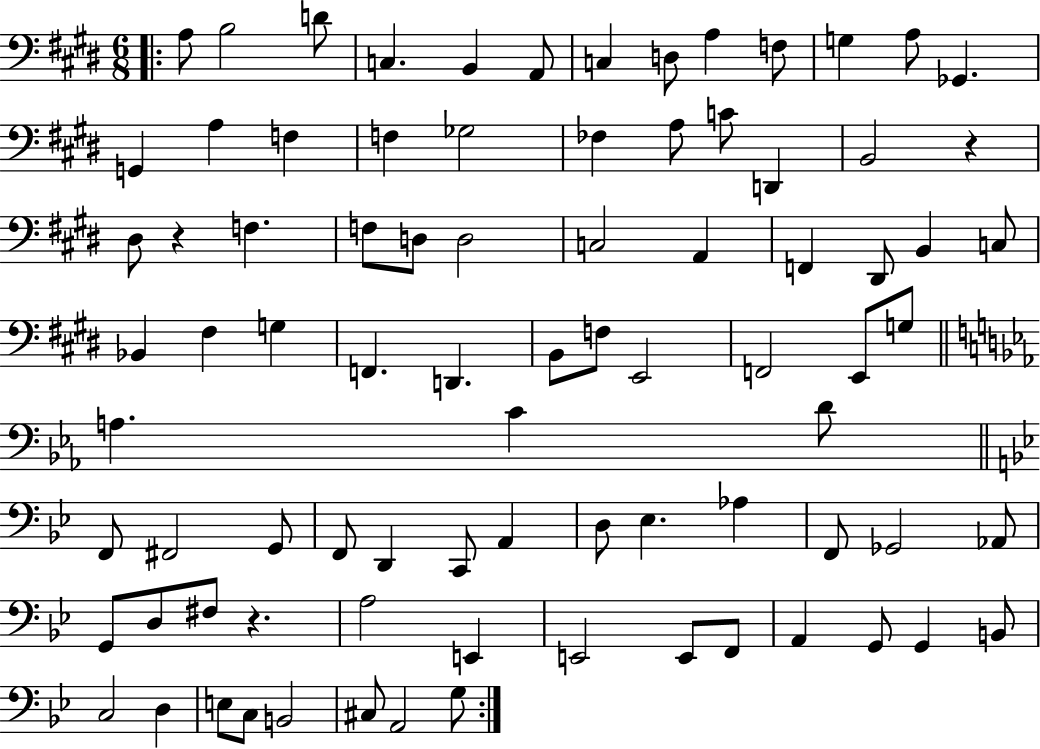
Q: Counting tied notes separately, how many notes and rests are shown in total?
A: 84